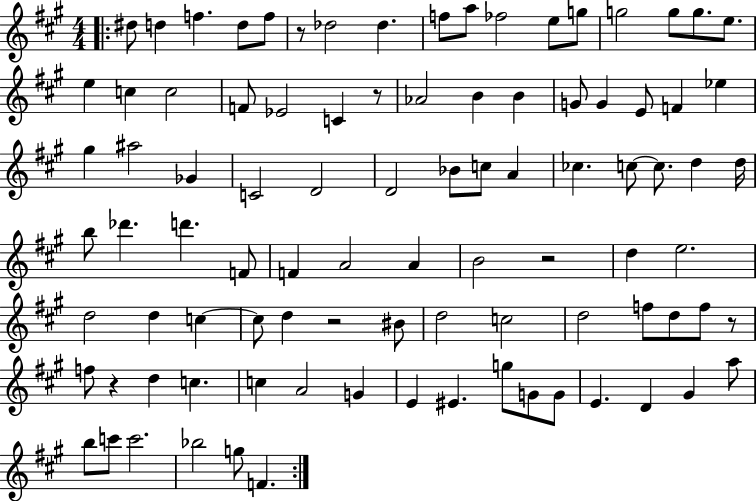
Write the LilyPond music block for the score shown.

{
  \clef treble
  \numericTimeSignature
  \time 4/4
  \key a \major
  \repeat volta 2 { \bar ".|:" dis''8 d''4 f''4. d''8 f''8 | r8 des''2 des''4. | f''8 a''8 fes''2 e''8 g''8 | g''2 g''8 g''8. e''8. | \break e''4 c''4 c''2 | f'8 ees'2 c'4 r8 | aes'2 b'4 b'4 | g'8 g'4 e'8 f'4 ees''4 | \break gis''4 ais''2 ges'4 | c'2 d'2 | d'2 bes'8 c''8 a'4 | ces''4. c''8~ c''8. d''4 d''16 | \break b''8 des'''4. d'''4. f'8 | f'4 a'2 a'4 | b'2 r2 | d''4 e''2. | \break d''2 d''4 c''4~ | c''8 d''4 r2 bis'8 | d''2 c''2 | d''2 f''8 d''8 f''8 r8 | \break f''8 r4 d''4 c''4. | c''4 a'2 g'4 | e'4 eis'4. g''8 g'8 g'8 | e'4. d'4 gis'4 a''8 | \break b''8 c'''8 c'''2. | bes''2 g''8 f'4. | }
}